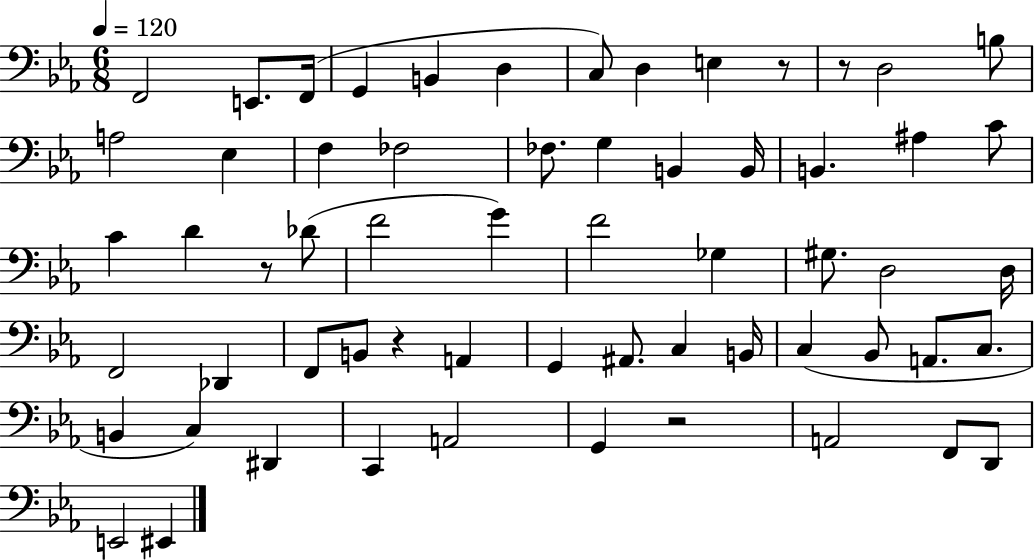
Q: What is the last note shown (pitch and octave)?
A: E#2